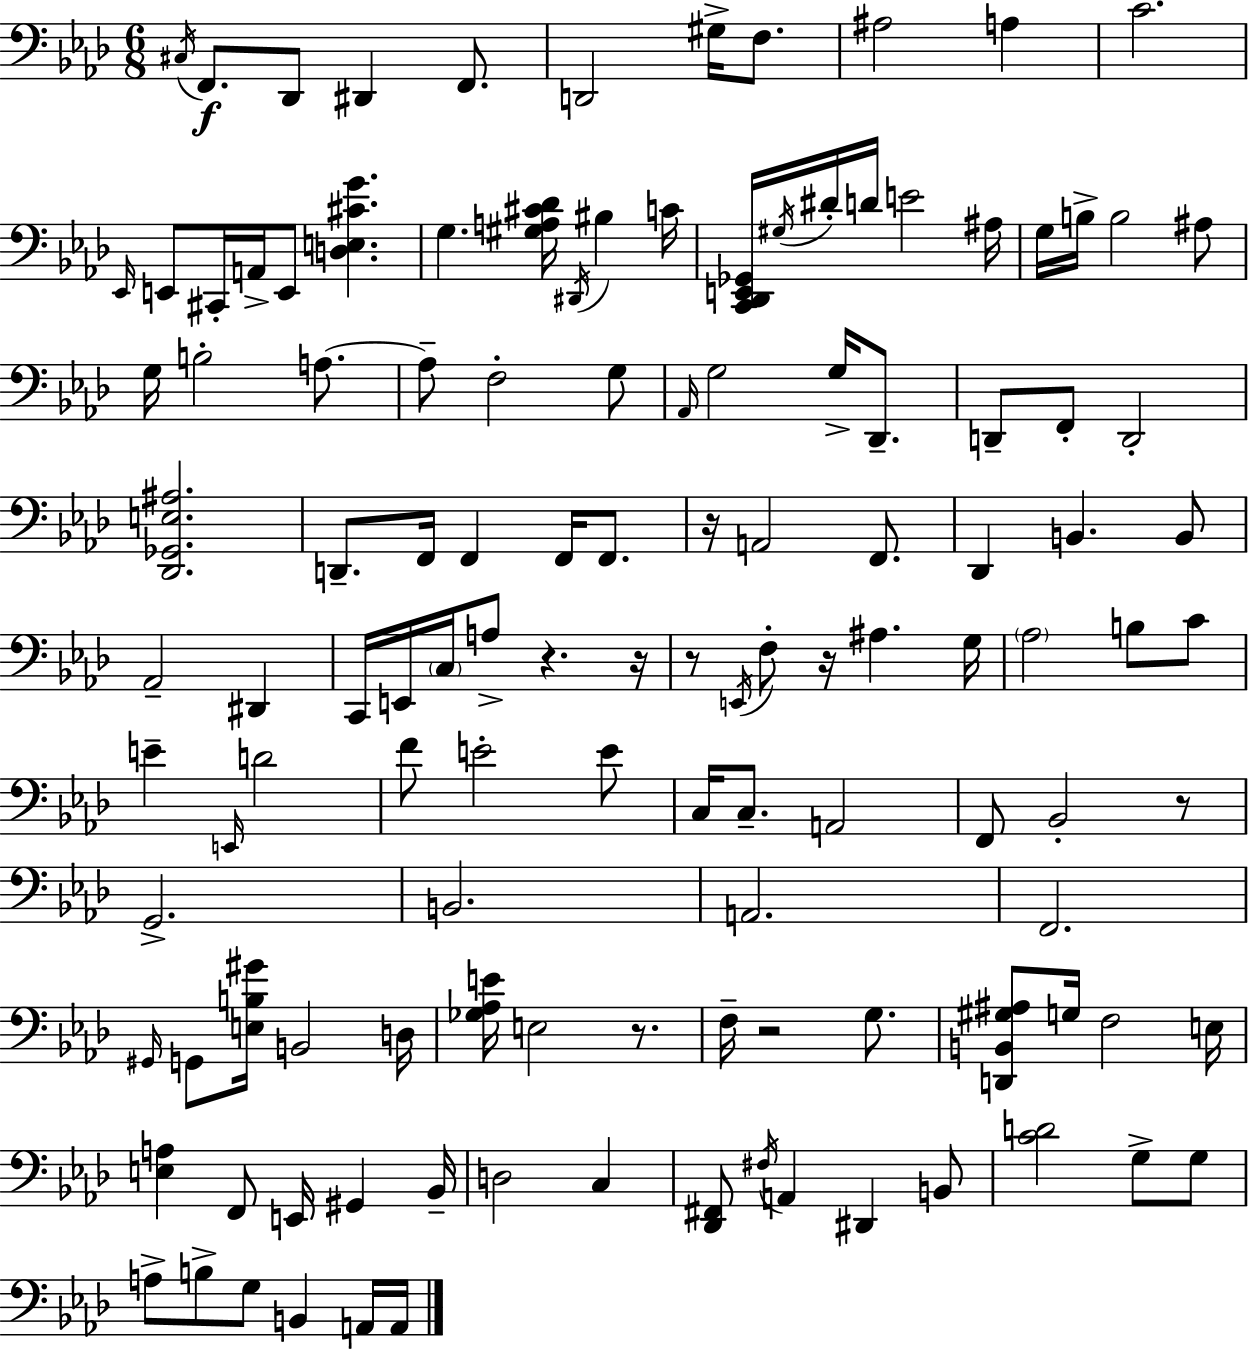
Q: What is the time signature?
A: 6/8